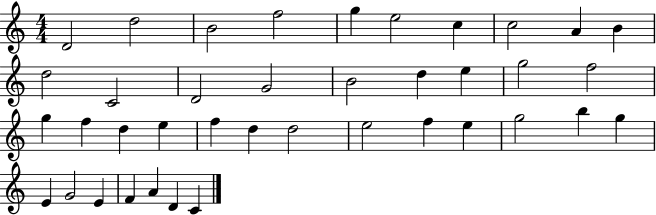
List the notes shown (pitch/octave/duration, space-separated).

D4/h D5/h B4/h F5/h G5/q E5/h C5/q C5/h A4/q B4/q D5/h C4/h D4/h G4/h B4/h D5/q E5/q G5/h F5/h G5/q F5/q D5/q E5/q F5/q D5/q D5/h E5/h F5/q E5/q G5/h B5/q G5/q E4/q G4/h E4/q F4/q A4/q D4/q C4/q